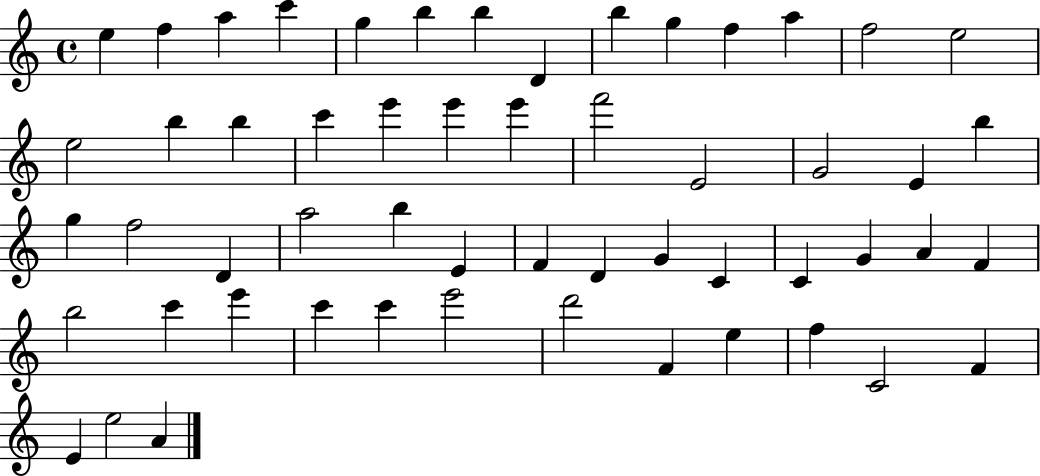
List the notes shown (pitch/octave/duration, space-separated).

E5/q F5/q A5/q C6/q G5/q B5/q B5/q D4/q B5/q G5/q F5/q A5/q F5/h E5/h E5/h B5/q B5/q C6/q E6/q E6/q E6/q F6/h E4/h G4/h E4/q B5/q G5/q F5/h D4/q A5/h B5/q E4/q F4/q D4/q G4/q C4/q C4/q G4/q A4/q F4/q B5/h C6/q E6/q C6/q C6/q E6/h D6/h F4/q E5/q F5/q C4/h F4/q E4/q E5/h A4/q